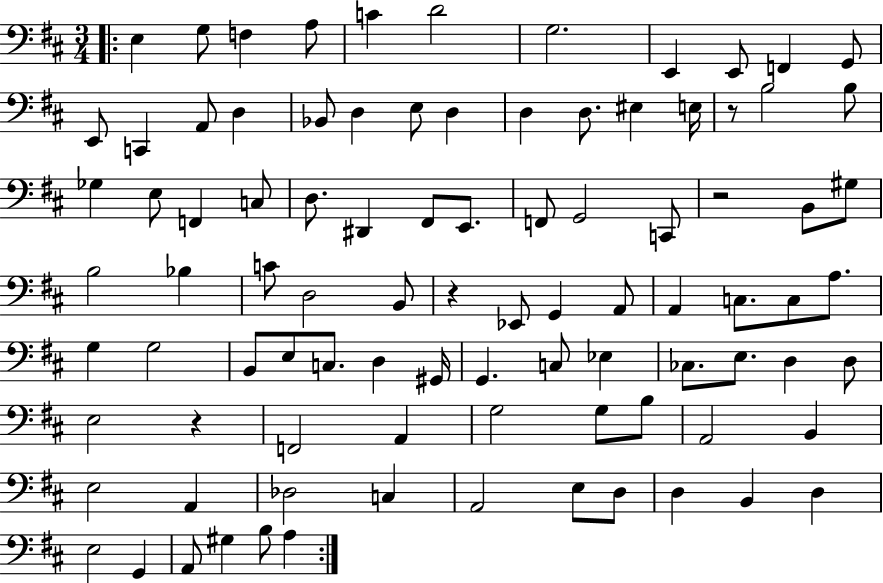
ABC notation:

X:1
T:
M:3/4
L:1/8
K:D clef=bass
|: E,2 G, =F,2 A, | =C2 D4 | G,6 | E,,2 E,, =F,,2 G,, |
E,, =C,,2 A,, D,2 | _B,, D,2 E, D,2 | D,2 D,3/2 ^E,2 =E,/2 | z B,4 B, |
_G,2 E, =F,,2 =C, | D,3/2 ^D,,2 F,, E,,3/2 | =F,, G,,4 =C,, | z4 B,, ^G, |
B,4 _B,2 | =C D,4 B,, | z2 _E,, G,,2 A,, | A,,2 =C,3/2 =C, A,3/2 |
G,2 G,4 | B,, E, =C,3/2 D,2 ^G,,/2 | G,,3 =C, _E,2 | _C,3/2 E,3/2 D,2 D, |
E,4 z2 | =F,,4 A,,2 | G,4 G, B, | A,,4 B,,2 |
E,4 A,,2 | _D,4 =C,2 | A,,4 E, D, | D,2 B,,2 D,2 |
E,4 G,,2 | A,, ^G,2 B, A,2 :|